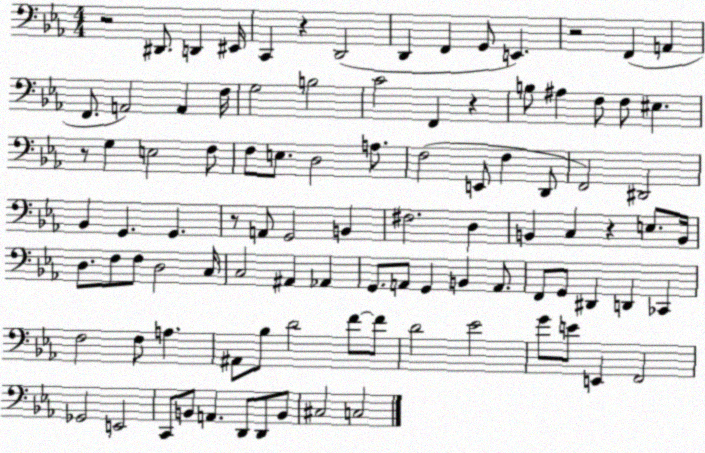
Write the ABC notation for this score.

X:1
T:
M:4/4
L:1/8
K:Eb clef=bass
z4 ^D,,3/2 =D,,2 ^E,,/2 | C,,2 z2 (D,,4 | D,,2 F,,2 G,, =E,,3) | z4 (F,,2 =A,,2 |
F,,3/2 =A,,4) =A,,2 F,/2 | G,4 =B,4 | C4 F,,2 z2 | =B, ^A,2 F, F, ^E,3 |
z G,2 =E,4 F, | F, =E,3/2 D,4 =A,3/2 | (F,4 =E,, F,2 D,, | F,,4) ^D,,4 |
B,,2 G,,3 G,,3 | z =A,, G,,4 =B,,2 | ^F,6 D,2 | =B,,2 C,2 z2 =E,3/2 =B,,/2 |
D,3/2 F, F, D,4 C,/2 | C,4 ^A,,2 _A,,2 | G,,3/2 =A,, G,,2 =B,,2 =A,,3/2 | F,, G,, ^D,,2 =D,,2 _C,,2 |
F,4 F, =A,3 | ^A,, B, D4 F- F | D4 E4 | G =E =E,,2 F,,4 |
_G,,4 =E,,4 | C,, =B,, =A,,3 D,, D,, =B,, | ^C,4 =C,4 |]